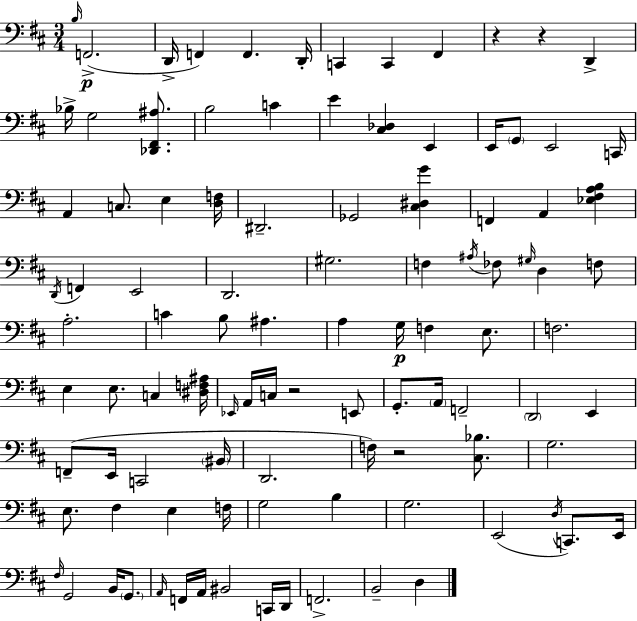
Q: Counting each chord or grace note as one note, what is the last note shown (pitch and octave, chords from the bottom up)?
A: D3